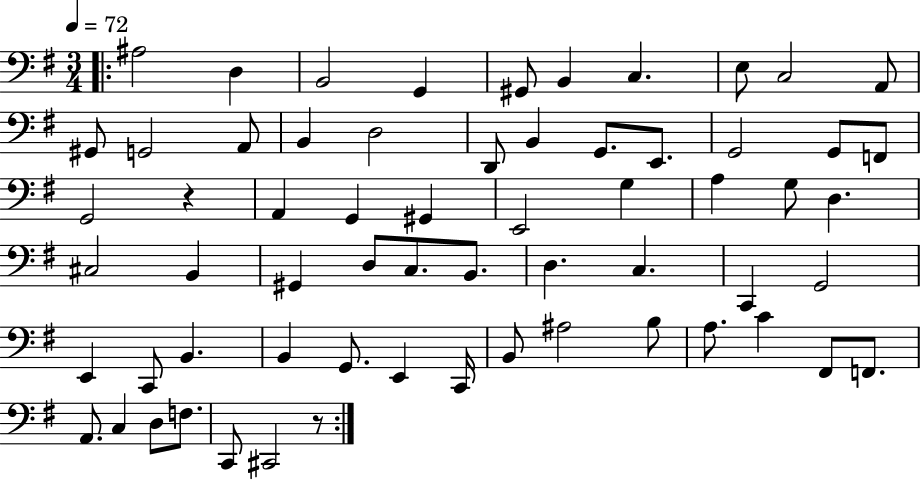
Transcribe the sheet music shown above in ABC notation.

X:1
T:
M:3/4
L:1/8
Q:1/4=72
K:G clef=bass
|: ^A,4 D,2 | B,,4 G,,2 | ^G,, B,,2 C,3 | E, C,4 A,, |
^G,, =G,,4 A,, | B,,2 D,4 | D,, B,,2 G,,3/2 E,,3/2 | G,,4 G,, =F,, |
G,,4 z2 | A,,2 G,,2 ^G,,2 | E,,4 G,2 | A,2 G, D,3 |
^C,4 B,,2 | ^G,,2 D, C,3/2 B,,3/2 | D,3 C,3 | C,,2 G,,4 |
E,,2 C,, B,,3 | B,,2 G,,3/2 E,,2 C,,/2 | B,, ^A,4 B, | A,3/2 C2 F,, =F,,3/2 |
A,,3/2 C,2 D, =F,3/2 | C,, ^C,,4 z :|